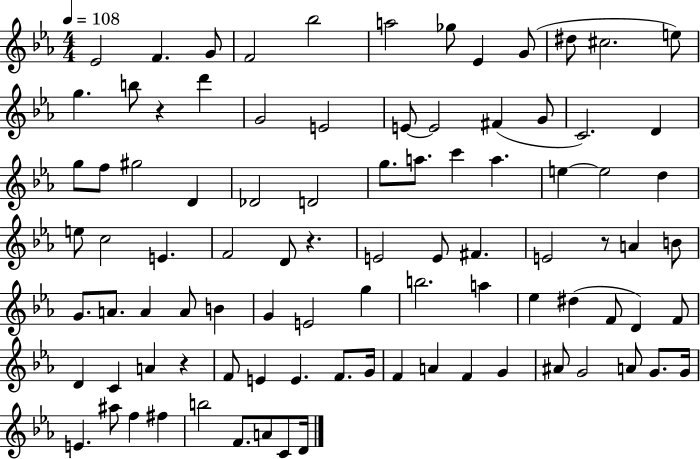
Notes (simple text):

Eb4/h F4/q. G4/e F4/h Bb5/h A5/h Gb5/e Eb4/q G4/e D#5/e C#5/h. E5/e G5/q. B5/e R/q D6/q G4/h E4/h E4/e E4/h F#4/q G4/e C4/h. D4/q G5/e F5/e G#5/h D4/q Db4/h D4/h G5/e. A5/e. C6/q A5/q. E5/q E5/h D5/q E5/e C5/h E4/q. F4/h D4/e R/q. E4/h E4/e F#4/q. E4/h R/e A4/q B4/e G4/e. A4/e. A4/q A4/e B4/q G4/q E4/h G5/q B5/h. A5/q Eb5/q D#5/q F4/e D4/q F4/e D4/q C4/q A4/q R/q F4/e E4/q E4/q. F4/e. G4/s F4/q A4/q F4/q G4/q A#4/e G4/h A4/e G4/e. G4/s E4/q. A#5/e F5/q F#5/q B5/h F4/e. A4/e C4/e D4/s